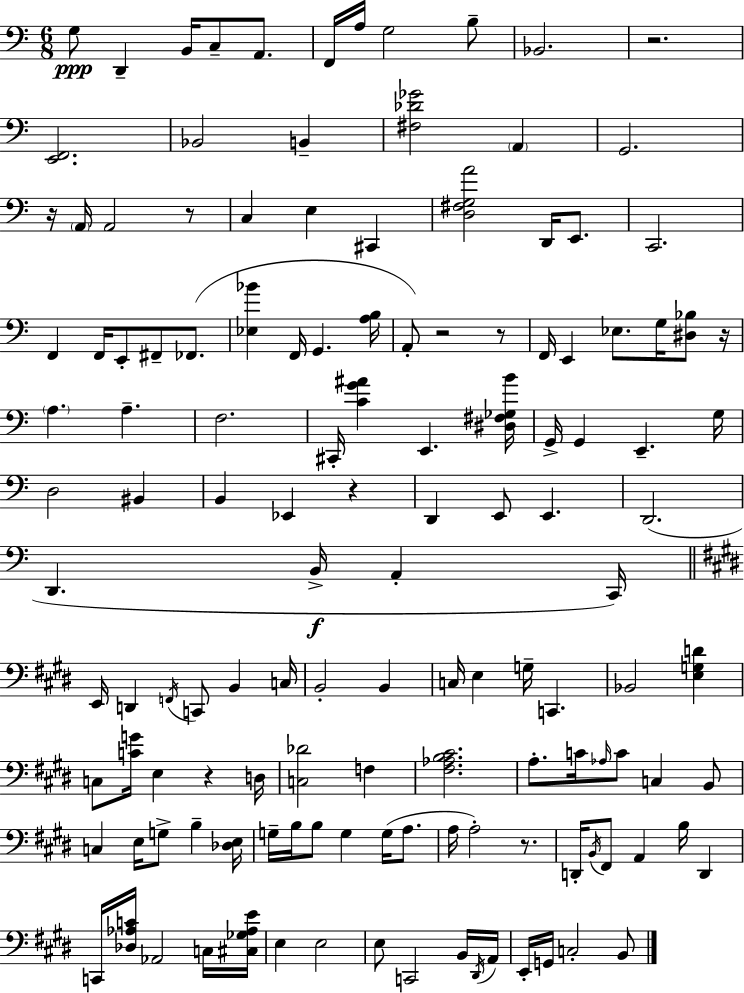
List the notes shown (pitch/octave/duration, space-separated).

G3/e D2/q B2/s C3/e A2/e. F2/s A3/s G3/h B3/e Bb2/h. R/h. [E2,F2]/h. Bb2/h B2/q [F#3,Db4,Gb4]/h A2/q G2/h. R/s A2/s A2/h R/e C3/q E3/q C#2/q [D3,F#3,G3,A4]/h D2/s E2/e. C2/h. F2/q F2/s E2/e F#2/e Fb2/e. [Eb3,Bb4]/q F2/s G2/q. [A3,B3]/s A2/e R/h R/e F2/s E2/q Eb3/e. G3/s [D#3,Bb3]/e R/s A3/q. A3/q. F3/h. C#2/s [C4,G4,A#4]/q E2/q. [D#3,F#3,Gb3,B4]/s G2/s G2/q E2/q. G3/s D3/h B#2/q B2/q Eb2/q R/q D2/q E2/e E2/q. D2/h. D2/q. B2/s A2/q C2/s E2/s D2/q {F2/s} C2/e B2/q C3/s B2/h B2/q C3/s E3/q G3/s C2/q. Bb2/h [E3,G3,D4]/q C3/e [C4,G4]/s E3/q R/q D3/s [C3,Db4]/h F3/q [F#3,Ab3,B3,C#4]/h. A3/e. C4/s {Ab3/s} C4/e C3/q B2/e C3/q E3/s G3/e B3/q [Db3,E3]/s G3/s B3/s B3/e G3/q G3/s A3/e. A3/s A3/h R/e. D2/s {B2/s} F#2/e A2/q B3/s D2/q C2/s [Db3,Ab3,C4]/s Ab2/h C3/s [C#3,Gb3,Ab3,E4]/s E3/q E3/h E3/e C2/h B2/s {D#2/s} A2/s E2/s G2/s C3/h B2/e